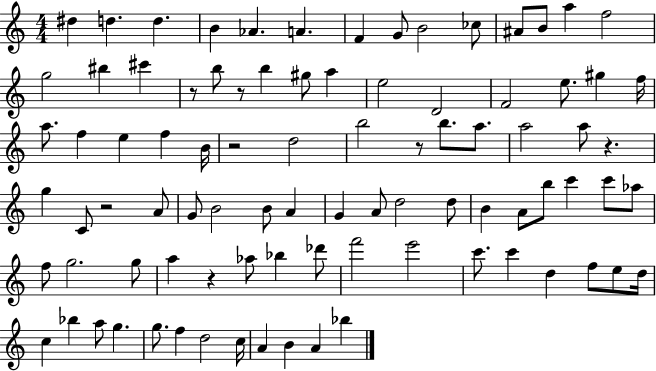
X:1
T:
M:4/4
L:1/8
K:C
^d2 =d3 =d3 | B2 _A3 =A3 | F2 G B4 _c | ^A B =a2 f4 |
g4 ^b2 ^c'2 | z b z b2 ^g a2 | e4 D4 | F4 e3/2 ^g2 f/2 |
a3/2 f2 e2 f2 B/2 | z4 d4 | b4 z b3/2 a3/2 | a4 a z3 |
g2 C z4 A | G B4 B A2 | G2 A d4 d | B2 A b c'2 c' _a |
f g6 g | a2 z2 _a _b2 _d' | f'4 e'4 | c'3/2 c'2 d2 f e d/2 |
c2 _b2 a g3 | g3/2 f2 d4 c/2 | A2 B2 A2 _b2 |]